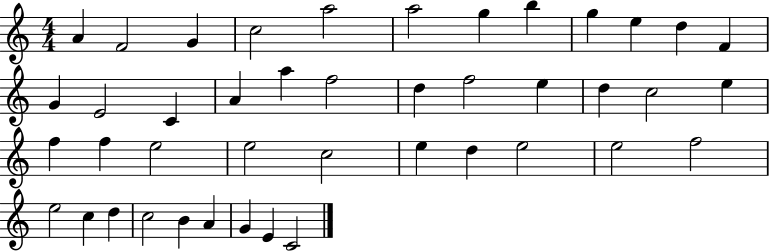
{
  \clef treble
  \numericTimeSignature
  \time 4/4
  \key c \major
  a'4 f'2 g'4 | c''2 a''2 | a''2 g''4 b''4 | g''4 e''4 d''4 f'4 | \break g'4 e'2 c'4 | a'4 a''4 f''2 | d''4 f''2 e''4 | d''4 c''2 e''4 | \break f''4 f''4 e''2 | e''2 c''2 | e''4 d''4 e''2 | e''2 f''2 | \break e''2 c''4 d''4 | c''2 b'4 a'4 | g'4 e'4 c'2 | \bar "|."
}